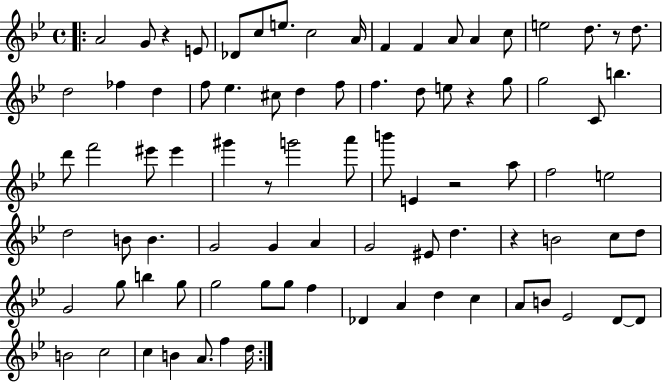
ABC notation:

X:1
T:
M:C
L:1/8
K:Bb
|: A4 G z2 =E | _D c =e3/2 c4 A/2 | F2 F2 A A2 c | =e4 d3/2 z d3/2 |
d4 _f2 d2 | f e3 ^c d2 f | f3 d =e z2 g | g4 C =b3 |
d' f'4 ^e' ^e'2 | ^g'2 z =g'4 a' | =b' =E2 z4 a | f4 =e4 |
d4 =B =B3 | G4 G2 A2 | G4 ^E d3 | z2 =B4 c d |
G4 g =b2 g | g4 g g f2 | _D2 A2 =d2 c2 | A =B E4 D- D |
=B4 c4 | c2 =B2 A3/2 f2 d/2 :|